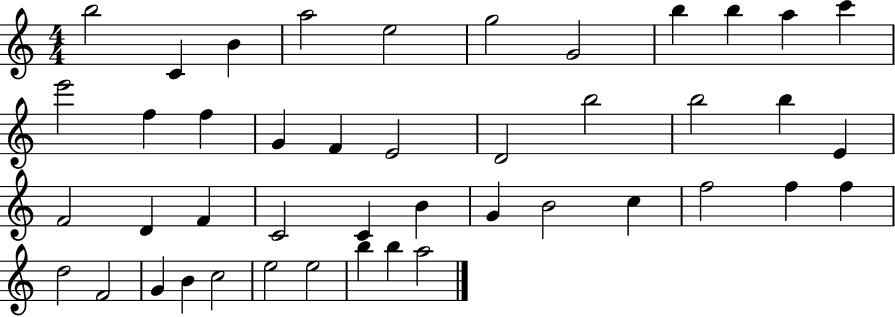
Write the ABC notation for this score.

X:1
T:
M:4/4
L:1/8
K:C
b4 C2 B2 | a4 e4 | g4 G4 | b2 b2 a2 c'2 |
e'4 f2 f2 | G2 F2 E4 | D4 b4 | b4 b2 E2 |
F4 D2 F2 | C4 C2 B2 | G2 B4 c2 | f4 f2 f2 |
d4 F4 | G2 B2 c4 | e4 e4 | b2 b2 a4 |]